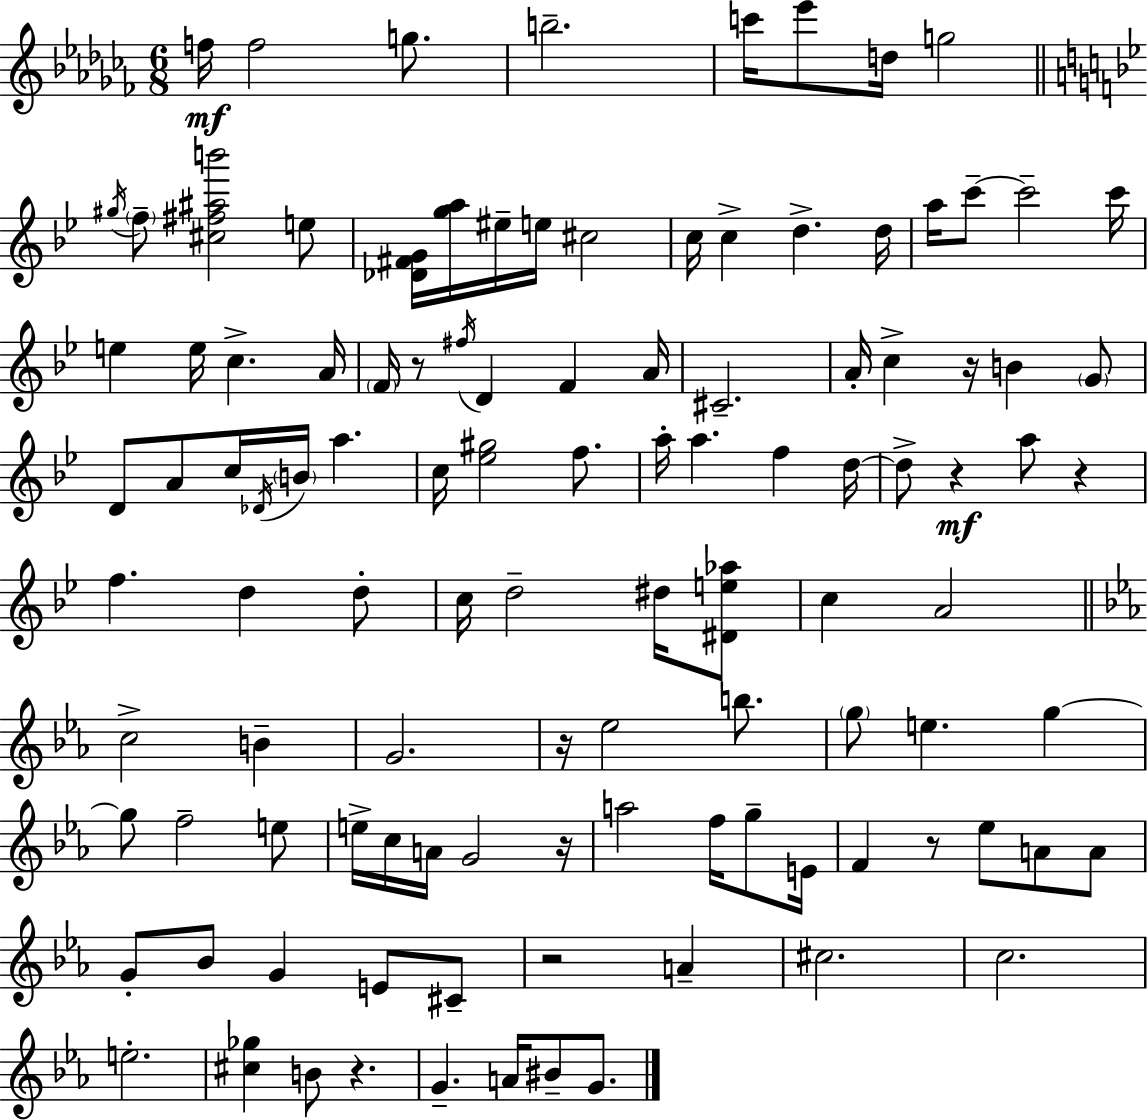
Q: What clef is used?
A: treble